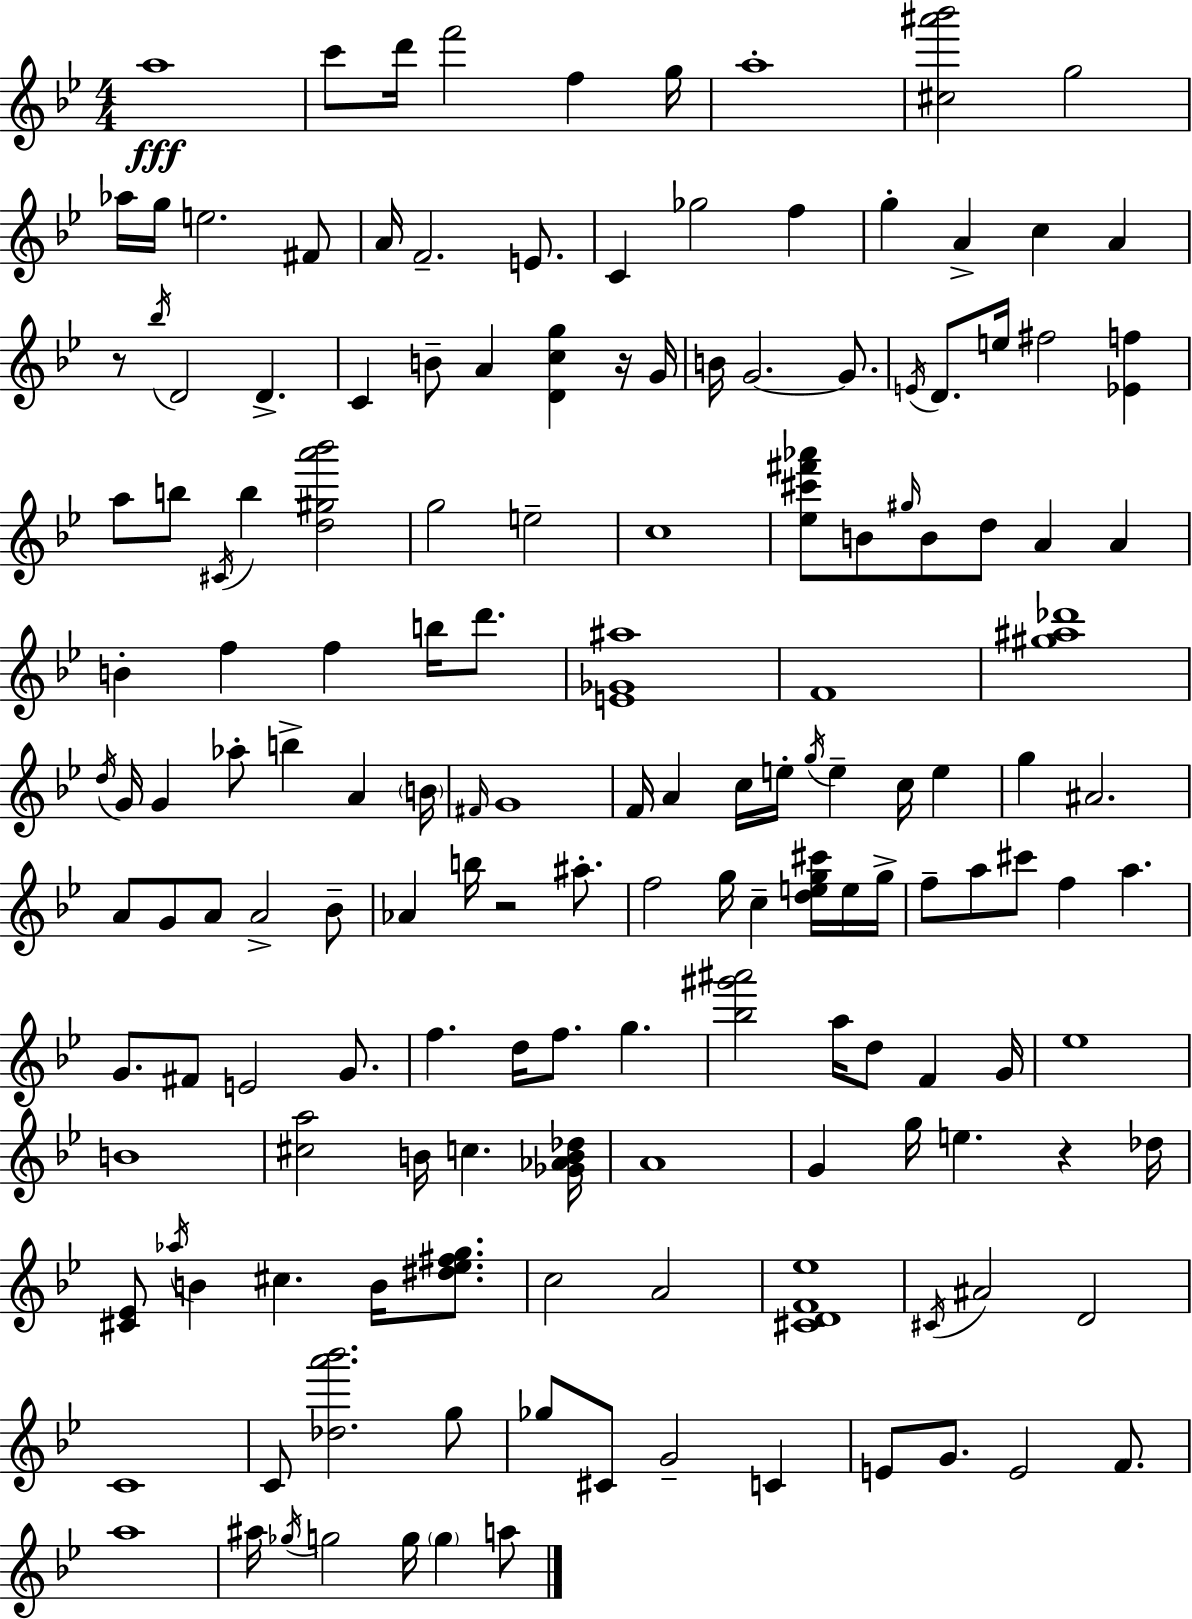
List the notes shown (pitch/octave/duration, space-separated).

A5/w C6/e D6/s F6/h F5/q G5/s A5/w [C#5,A#6,Bb6]/h G5/h Ab5/s G5/s E5/h. F#4/e A4/s F4/h. E4/e. C4/q Gb5/h F5/q G5/q A4/q C5/q A4/q R/e {Bb5/s} D4/h D4/q. C4/q B4/e A4/q [D4,C5,G5]/q R/s G4/s B4/s G4/h. G4/e. {E4/s} D4/e. E5/s F#5/h [Eb4,F5]/q A5/e B5/e {C#4/s} B5/q [D5,G#5,A6,Bb6]/h G5/h E5/h C5/w [Eb5,C#6,F#6,Ab6]/e B4/e {G#5/s} B4/e D5/e A4/q A4/q B4/q F5/q F5/q B5/s D6/e. [E4,Gb4,A#5]/w F4/w [G#5,A#5,Db6]/w {D5/s} G4/s G4/q Ab5/e B5/q A4/q B4/s {F#4/s} G4/w F4/s A4/q C5/s E5/s {G5/s} E5/q C5/s E5/q G5/q A#4/h. A4/e G4/e A4/e A4/h Bb4/e Ab4/q B5/s R/h A#5/e. F5/h G5/s C5/q [D5,E5,G5,C#6]/s E5/s G5/s F5/e A5/e C#6/e F5/q A5/q. G4/e. F#4/e E4/h G4/e. F5/q. D5/s F5/e. G5/q. [Bb5,G#6,A#6]/h A5/s D5/e F4/q G4/s Eb5/w B4/w [C#5,A5]/h B4/s C5/q. [Gb4,Ab4,B4,Db5]/s A4/w G4/q G5/s E5/q. R/q Db5/s [C#4,Eb4]/e {Ab5/s} B4/q C#5/q. B4/s [D#5,Eb5,F#5,G5]/e. C5/h A4/h [C#4,D4,F4,Eb5]/w {C#4/s} A#4/h D4/h C4/w C4/e [Db5,A6,Bb6]/h. G5/e Gb5/e C#4/e G4/h C4/q E4/e G4/e. E4/h F4/e. A5/w A#5/s {Gb5/s} G5/h G5/s G5/q A5/e